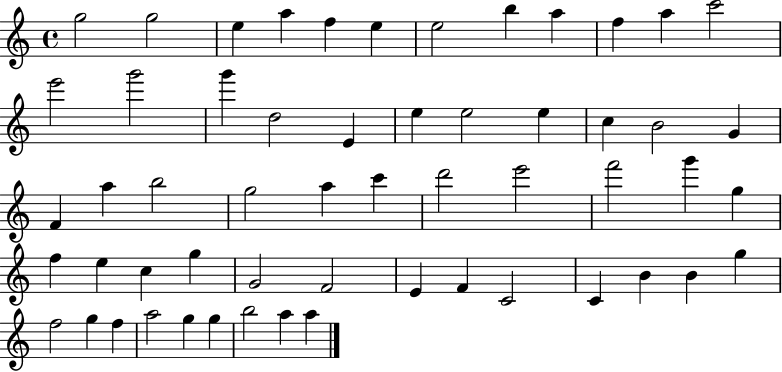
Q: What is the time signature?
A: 4/4